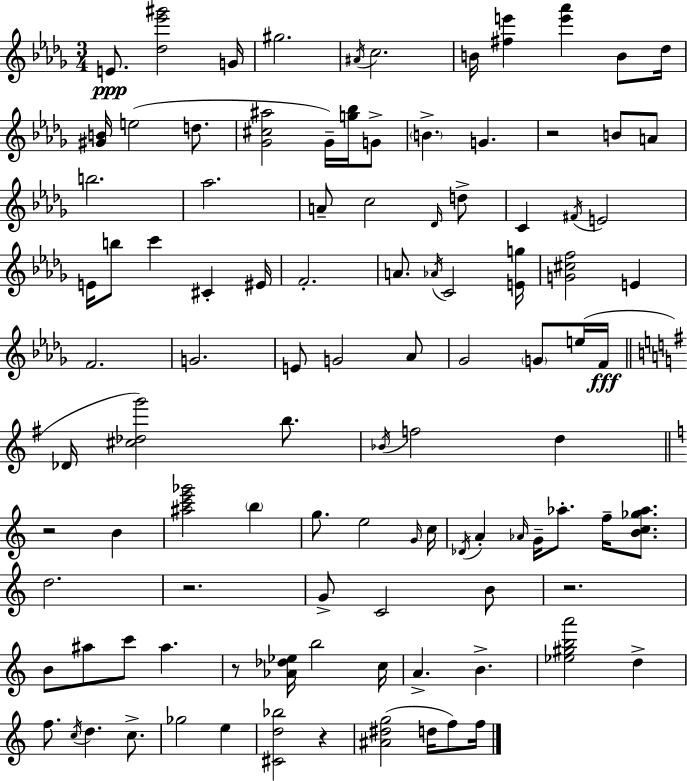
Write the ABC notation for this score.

X:1
T:
M:3/4
L:1/8
K:Bbm
!ppp!=E3/2 [d_e'^g']4 =G/2 | ^g6 | {/^A/2} c6 | =B/2 [^f=e']2 [=e'a']2 =B d/2 |
[^G=B]/2 (=e4 =d3/2 | [G^c^a]4 !tenuto!G/2) [=gb]/2 !accent!=G | !accent!=B3 =G3 | z4 =B =A |
=b6 | a6 | !tenuto!=A c4 {D/2} !accent!=d | C2 {/^F/2} =E4 |
=E/2 =b c'2 .^C2 ^E/2 | .F6 | =A3/2 {/_A/2} C4 [=E=g]/2 | [=G^cf]4 =E2 |
F6 | =G6 | =E =G4 A | G4 =G (=e/2 !fff!F/2 ||
K:G
_D/2 [^c_dg']4) b3/2 | {/_B/2} =f4 d2 ||
K:C
z4 B2 | [^ac'e'_g']4 b2 | g3/2 e4 {G/2} c/2 | {/_D/2} .A2 {_A/2} !tenuto!G/2 ._a3/2 !tenuto!f/2 [Bc_g_a]3/2 |
d6 | z6 | !accent!G C4 B | z6 |
B ^a c' ^a3 | z [_A_d_e]/2 b4 c/2 | !accent!A3 !accent!B3 | [_e^gba']4 !accent!d2 |
f3/2 {/c/2} d3 !accent!c3/2 | _g4 e2 | [^Cd_b]4 z2 | ([^A^dg]4 =d/2 f) f/2 |]